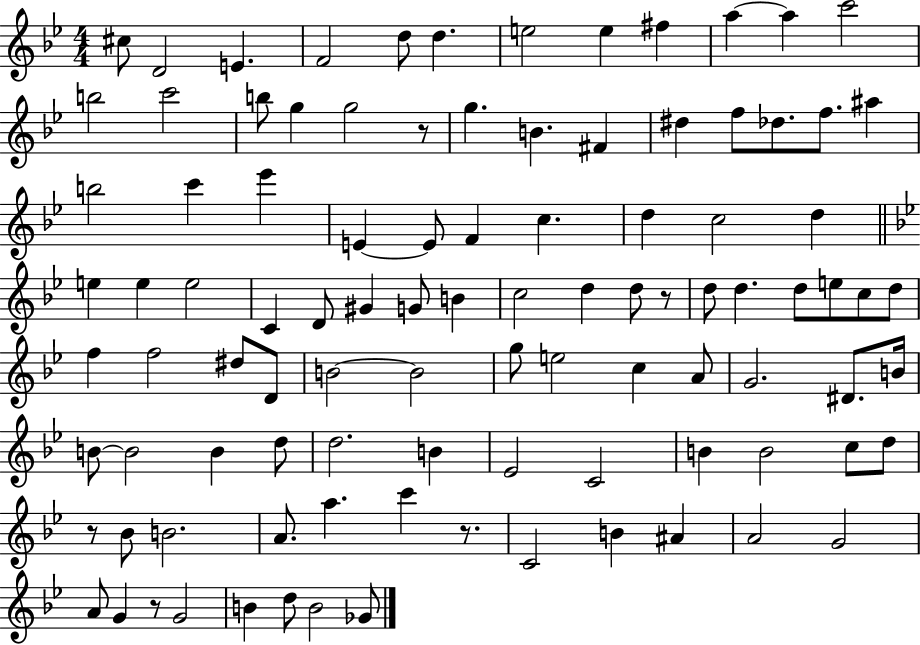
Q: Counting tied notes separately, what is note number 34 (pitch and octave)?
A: C5